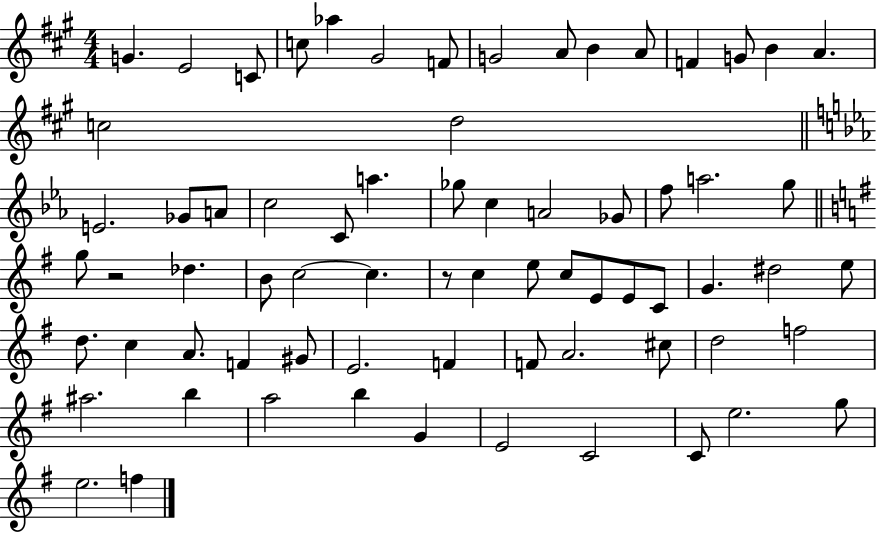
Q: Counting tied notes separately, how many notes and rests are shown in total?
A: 70